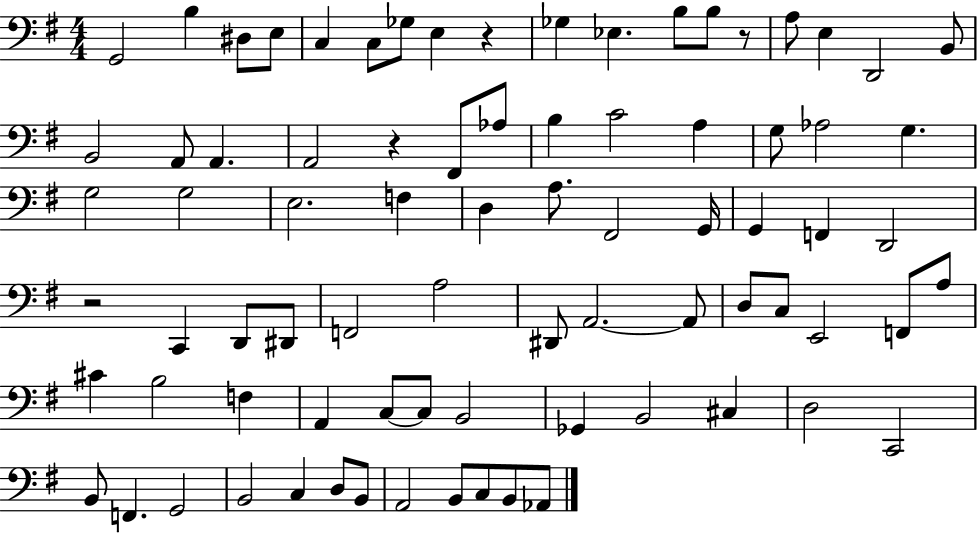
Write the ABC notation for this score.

X:1
T:
M:4/4
L:1/8
K:G clef=bass
G,,4 B,2 ^D, E, | C,2 C, _G, E,2 z2 | _G,2 _E,3 B, B, z | A, E,2 D,,4 B,, |
B,,4 A,, A,,3 | A,,4 z2 F,, _A, | B,2 C4 A,2 | G, _A,4 G,3 |
G,4 G,4 | E,6 =F,2 | D,2 A,3/2 F,,4 G,,/2 | G,,2 =F,,2 D,,4 |
z4 C,,2 D,, ^D,, | =F,,4 A,4 | ^D,, A,,6- A,, | D, C, E,,4 =F,, A, |
^C2 B,4 =F,2 | A,,2 C,- C, B,,4 | _G,,2 B,,4 ^C,2 | D,4 C,,4 |
B,, =F,,3 G,,4 | B,,4 C,2 D, B,, | A,,4 B,, C, B,, _A,, |]